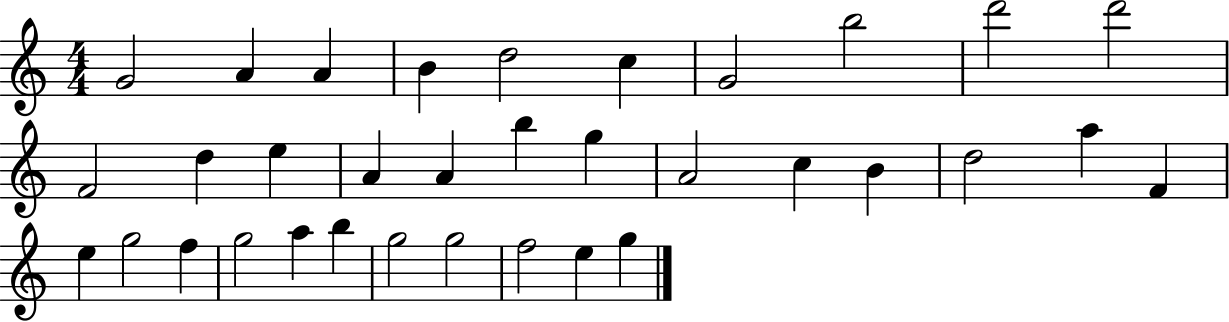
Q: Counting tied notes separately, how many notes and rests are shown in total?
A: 34